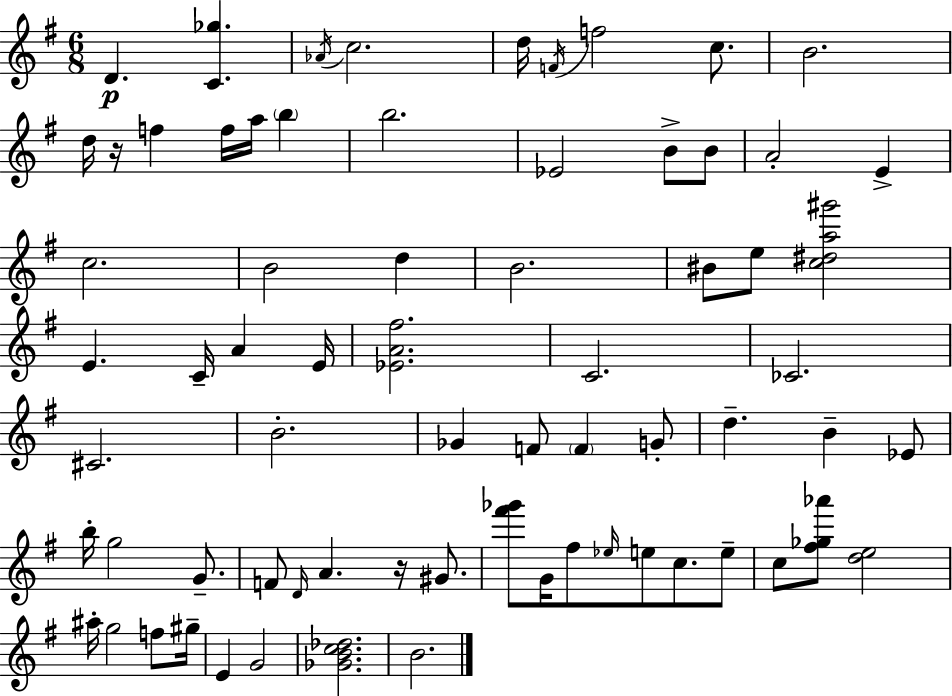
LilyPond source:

{
  \clef treble
  \numericTimeSignature
  \time 6/8
  \key e \minor
  d'4.\p <c' ges''>4. | \acciaccatura { aes'16 } c''2. | d''16 \acciaccatura { f'16 } f''2 c''8. | b'2. | \break d''16 r16 f''4 f''16 a''16 \parenthesize b''4 | b''2. | ees'2 b'8-> b'8 | a'2-. e'4-> | \break c''2. | b'2 d''4 | b'2. | bis'8 e''8 <c'' dis'' a'' gis'''>2 | \break e'4. c'16-- a'4 e'16 | <ees' a' fis''>2. | c'2. | ces'2. | \break cis'2. | b'2.-. | ges'4 f'8 \parenthesize f'4 g'8-. | d''4.-- b'4-- ees'8 | \break b''16-. g''2 g'8.-- | f'8 \grace { d'16 } a'4. r16 gis'8. | <fis''' ges'''>8 g'16 fis''8 \grace { ees''16 } e''8 c''8. e''8-- | c''8 <fis'' ges'' aes'''>8 <d'' e''>2 | \break ais''16-. g''2 f''8 gis''16-- | e'4 g'2 | <ges' b' c'' des''>2. | b'2. | \break \bar "|."
}